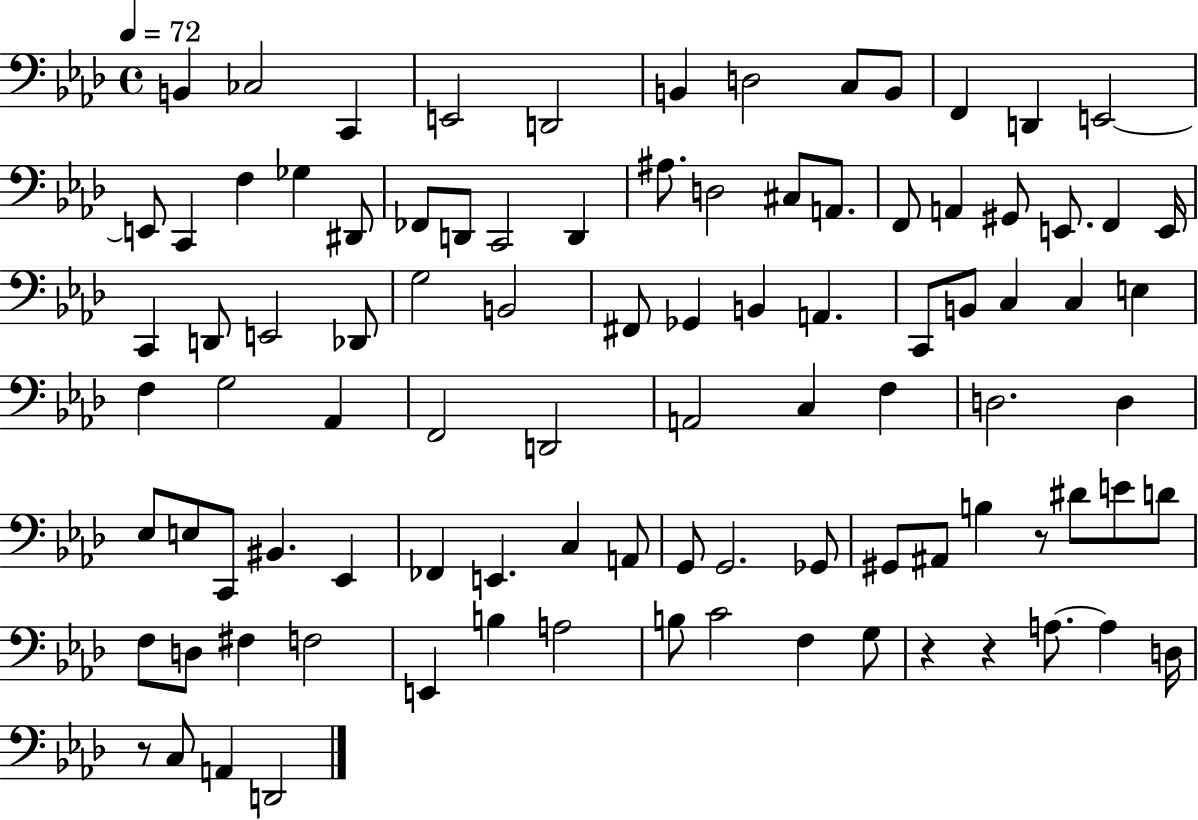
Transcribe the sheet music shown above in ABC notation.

X:1
T:
M:C
L:1/8
Q:1/4=72
K:Ab clef=bass
=B,,2 _C,4 =C,,2 | =E,,4 =D,,4 | =B,,2 =D,4 C, =B,, | F,,2 =D,,2 =E,,4- |
=E,, C,,2 F,2 _G,2 ^D,, | _F,, =D,, C,,4 =D,,2 | ^A,3/2 =D,4 ^C, =A,,3/2 | F,, =A,,2 ^G,, =E,,3/2 F,,2 =E,,/2 |
C,,2 =D,, =E,,4 _D,, | G,4 =B,,4 | ^F,, _G,,2 =B,,2 =A,,3 | C,, =B,, C,2 C,2 =E,2 |
F,2 G,4 A,,2 | F,,4 =D,,4 | =A,,4 C,2 F,2 | =D,6 =D,2 |
E, =E, C,, ^B,,3 _E,,2 | _F,,2 =E,,3 C,2 =A,, | G,, G,,6 _G,, | ^G,, ^A,, =B,2 z ^D =E =D |
F, =D, ^F,2 =F,4 | =E,,2 =B,2 =A,4 | =B, C4 F,2 G, | z2 z2 =A,3/2- =A,2 =D,/2 |
z C, =A,,2 =D,,4 |]